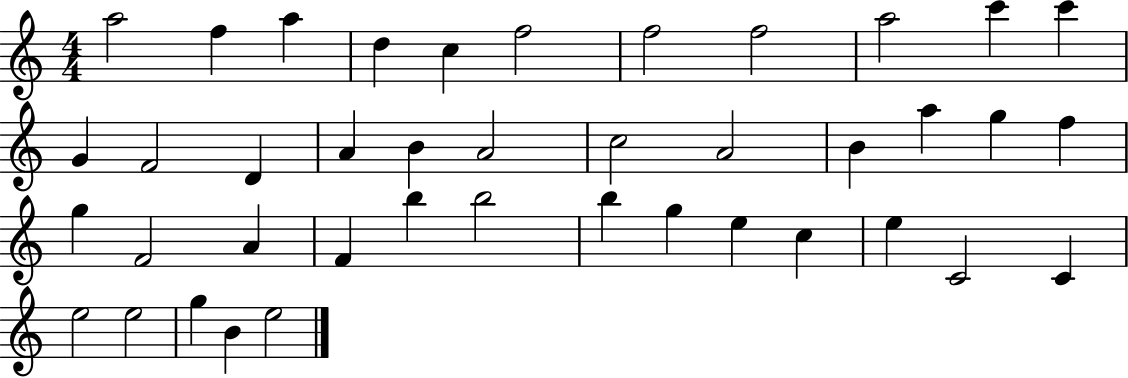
A5/h F5/q A5/q D5/q C5/q F5/h F5/h F5/h A5/h C6/q C6/q G4/q F4/h D4/q A4/q B4/q A4/h C5/h A4/h B4/q A5/q G5/q F5/q G5/q F4/h A4/q F4/q B5/q B5/h B5/q G5/q E5/q C5/q E5/q C4/h C4/q E5/h E5/h G5/q B4/q E5/h